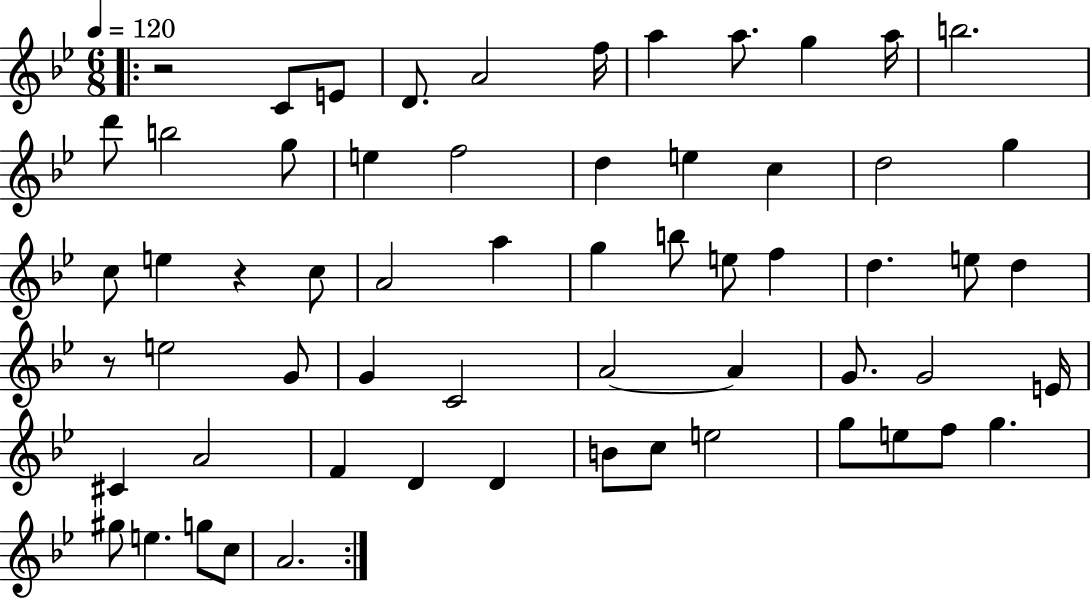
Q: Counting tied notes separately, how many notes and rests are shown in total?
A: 61